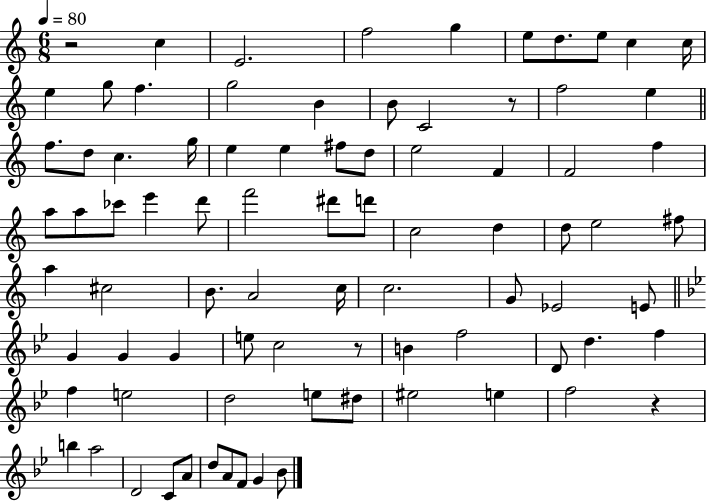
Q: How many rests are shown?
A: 4